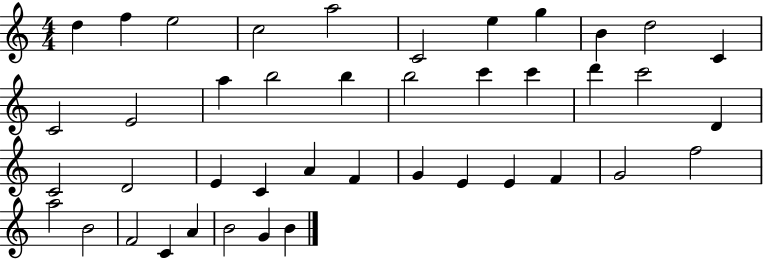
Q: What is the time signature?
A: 4/4